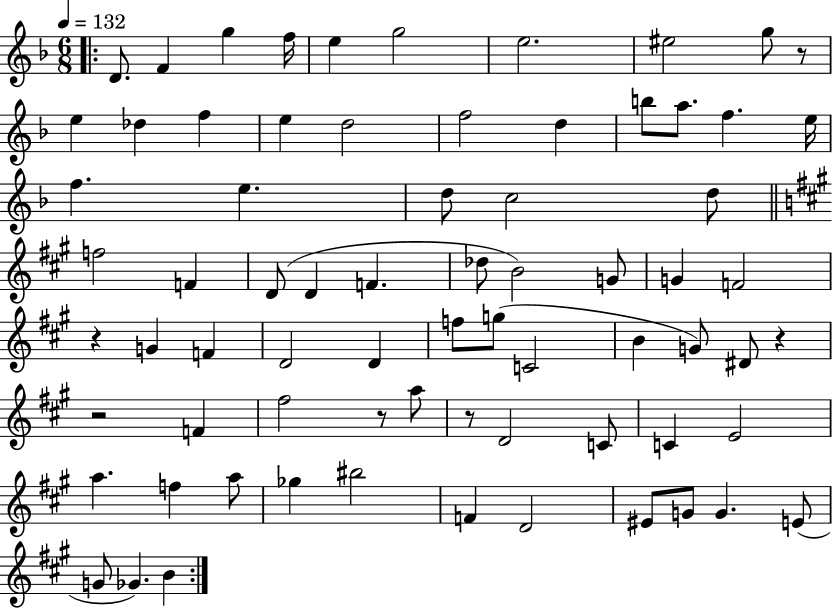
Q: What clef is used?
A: treble